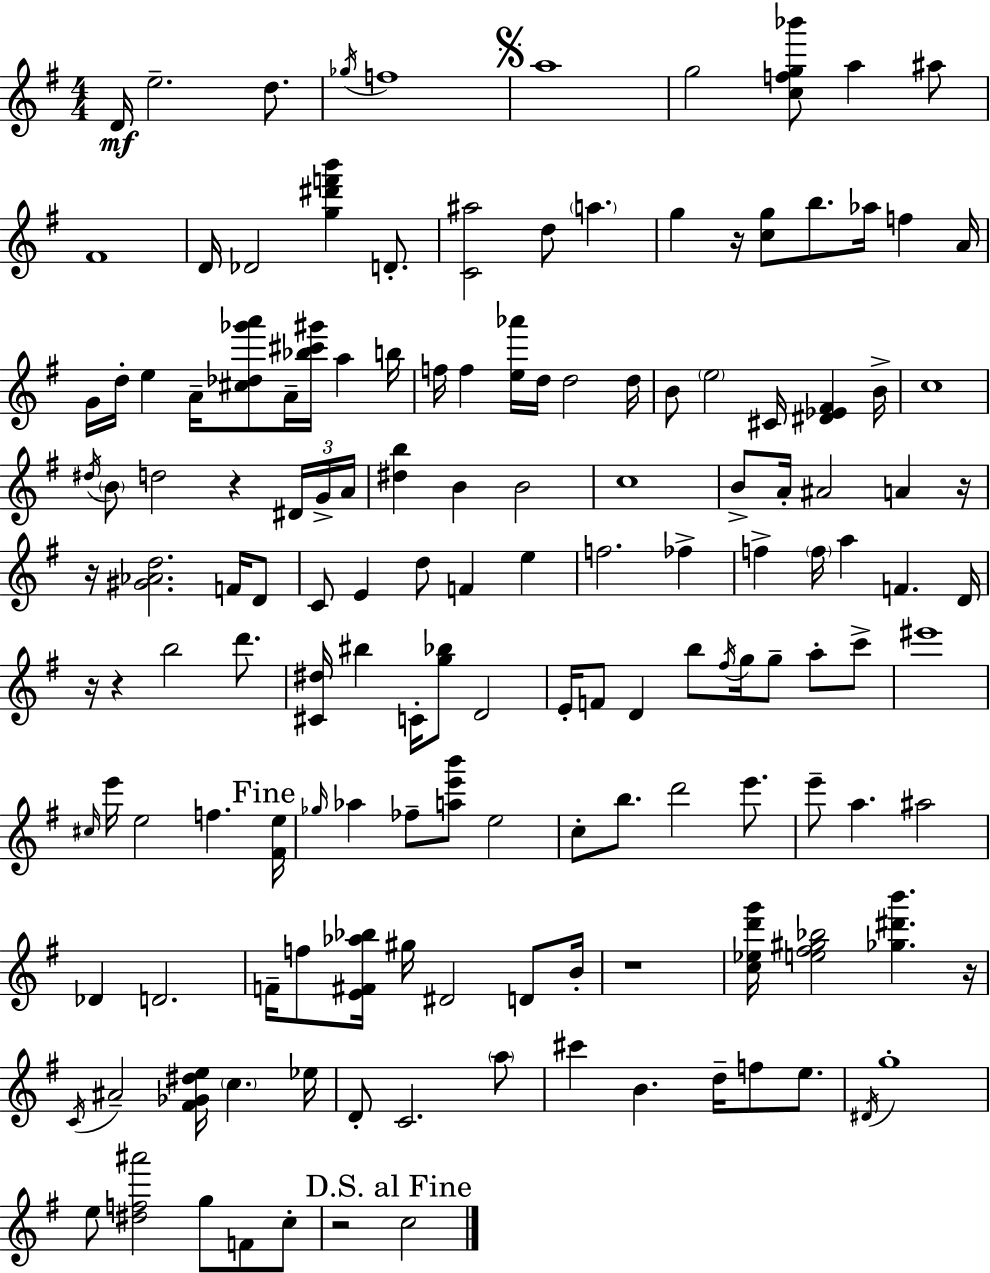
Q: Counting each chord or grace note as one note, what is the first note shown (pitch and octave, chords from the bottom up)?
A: D4